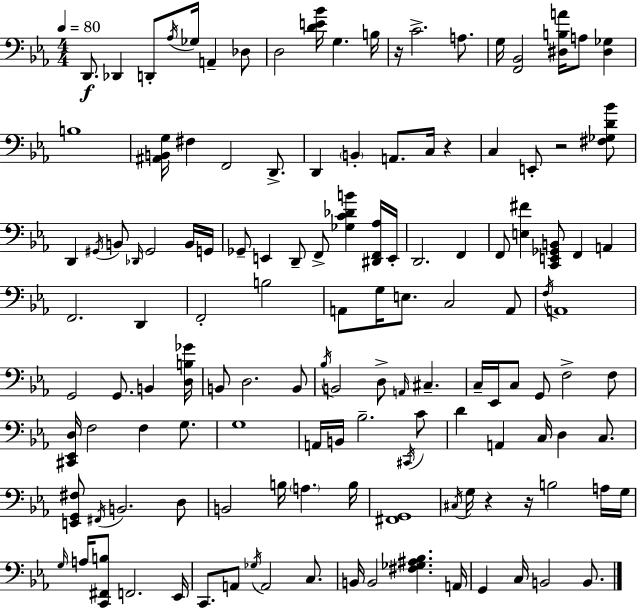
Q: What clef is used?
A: bass